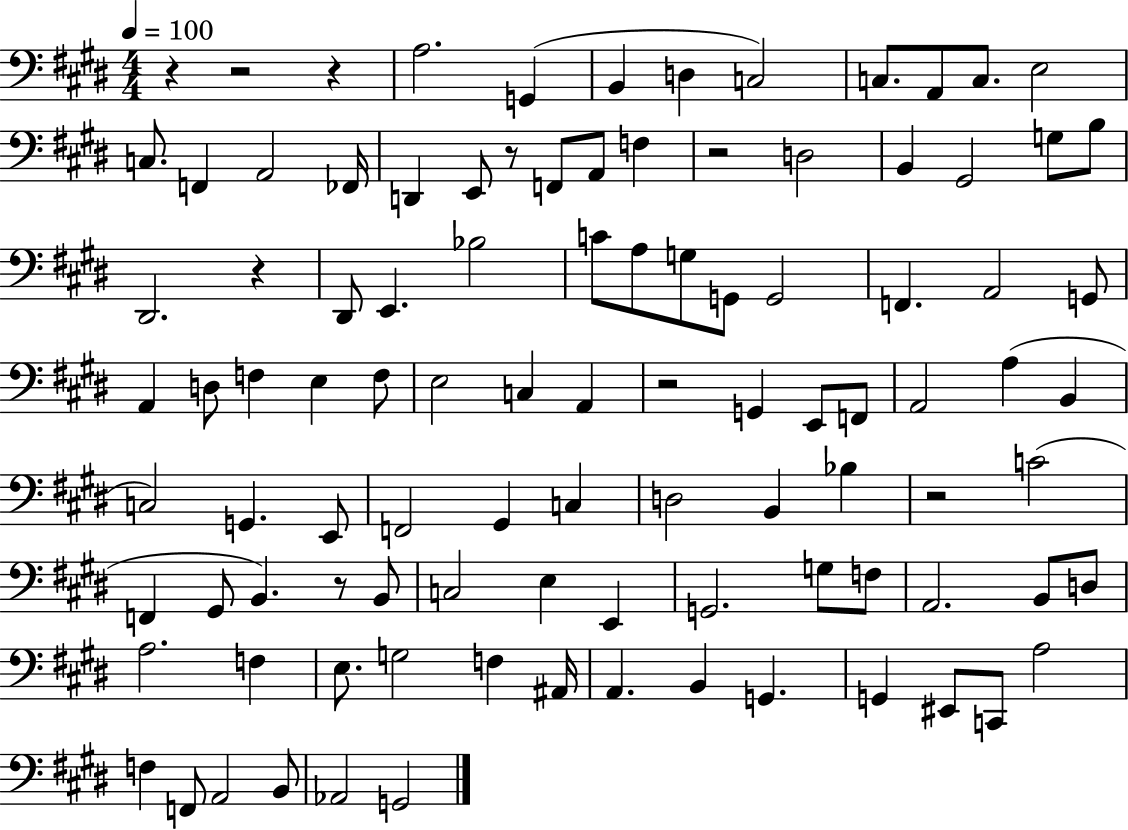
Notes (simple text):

R/q R/h R/q A3/h. G2/q B2/q D3/q C3/h C3/e. A2/e C3/e. E3/h C3/e. F2/q A2/h Fb2/s D2/q E2/e R/e F2/e A2/e F3/q R/h D3/h B2/q G#2/h G3/e B3/e D#2/h. R/q D#2/e E2/q. Bb3/h C4/e A3/e G3/e G2/e G2/h F2/q. A2/h G2/e A2/q D3/e F3/q E3/q F3/e E3/h C3/q A2/q R/h G2/q E2/e F2/e A2/h A3/q B2/q C3/h G2/q. E2/e F2/h G#2/q C3/q D3/h B2/q Bb3/q R/h C4/h F2/q G#2/e B2/q. R/e B2/e C3/h E3/q E2/q G2/h. G3/e F3/e A2/h. B2/e D3/e A3/h. F3/q E3/e. G3/h F3/q A#2/s A2/q. B2/q G2/q. G2/q E#2/e C2/e A3/h F3/q F2/e A2/h B2/e Ab2/h G2/h